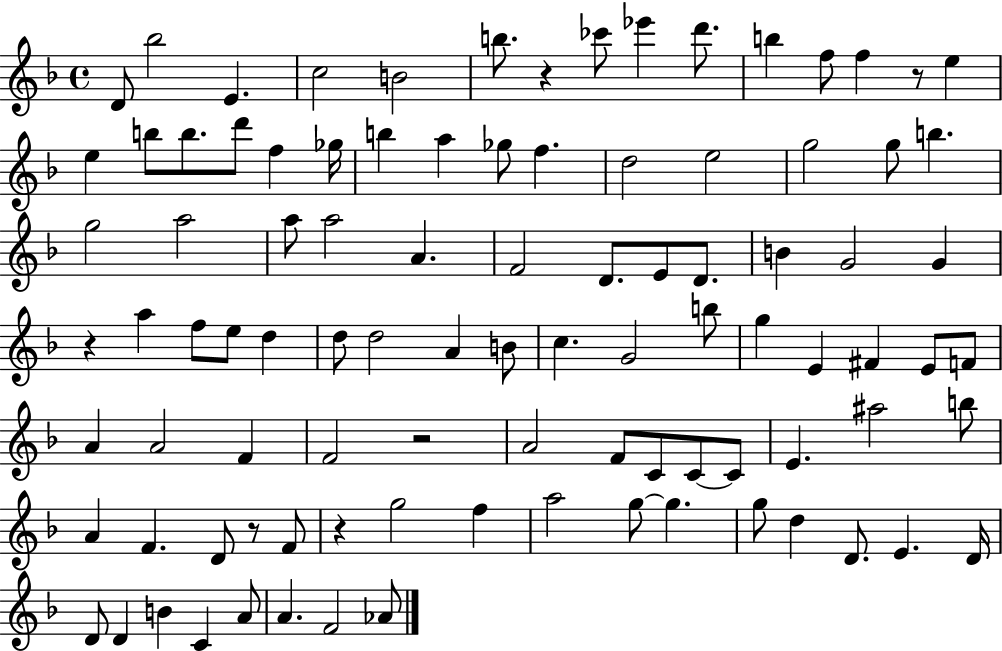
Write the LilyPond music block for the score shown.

{
  \clef treble
  \time 4/4
  \defaultTimeSignature
  \key f \major
  d'8 bes''2 e'4. | c''2 b'2 | b''8. r4 ces'''8 ees'''4 d'''8. | b''4 f''8 f''4 r8 e''4 | \break e''4 b''8 b''8. d'''8 f''4 ges''16 | b''4 a''4 ges''8 f''4. | d''2 e''2 | g''2 g''8 b''4. | \break g''2 a''2 | a''8 a''2 a'4. | f'2 d'8. e'8 d'8. | b'4 g'2 g'4 | \break r4 a''4 f''8 e''8 d''4 | d''8 d''2 a'4 b'8 | c''4. g'2 b''8 | g''4 e'4 fis'4 e'8 f'8 | \break a'4 a'2 f'4 | f'2 r2 | a'2 f'8 c'8 c'8~ c'8 | e'4. ais''2 b''8 | \break a'4 f'4. d'8 r8 f'8 | r4 g''2 f''4 | a''2 g''8~ g''4. | g''8 d''4 d'8. e'4. d'16 | \break d'8 d'4 b'4 c'4 a'8 | a'4. f'2 aes'8 | \bar "|."
}